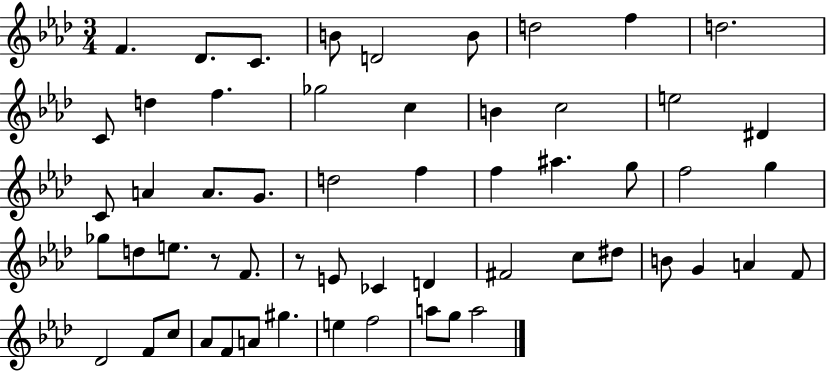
X:1
T:
M:3/4
L:1/8
K:Ab
F3 D3/2 C3/2 | =B =D4 =B | =d4 f2 | =d6 |
C =d2 f3 | _g4 c2 | =B2 c4 | =e4 ^D2 |
C =A2 =A3/2 G3/2 | =d4 f2 | f2 ^a3 g | f4 g2 |
_g =d =e3/2 z F3/2 | z =E _C2 =D2 | ^F4 c ^d | =B G2 =A2 F |
D4 F c | A F =A ^g3 | =e2 f4 | =a g =a4 |]